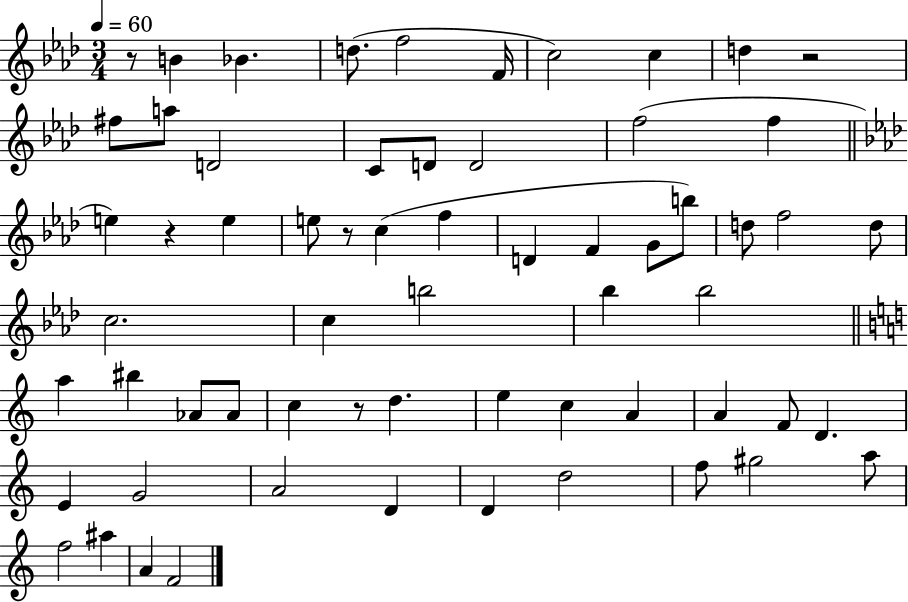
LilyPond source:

{
  \clef treble
  \numericTimeSignature
  \time 3/4
  \key aes \major
  \tempo 4 = 60
  r8 b'4 bes'4. | d''8.( f''2 f'16 | c''2) c''4 | d''4 r2 | \break fis''8 a''8 d'2 | c'8 d'8 d'2 | f''2( f''4 | \bar "||" \break \key aes \major e''4) r4 e''4 | e''8 r8 c''4( f''4 | d'4 f'4 g'8 b''8) | d''8 f''2 d''8 | \break c''2. | c''4 b''2 | bes''4 bes''2 | \bar "||" \break \key c \major a''4 bis''4 aes'8 aes'8 | c''4 r8 d''4. | e''4 c''4 a'4 | a'4 f'8 d'4. | \break e'4 g'2 | a'2 d'4 | d'4 d''2 | f''8 gis''2 a''8 | \break f''2 ais''4 | a'4 f'2 | \bar "|."
}